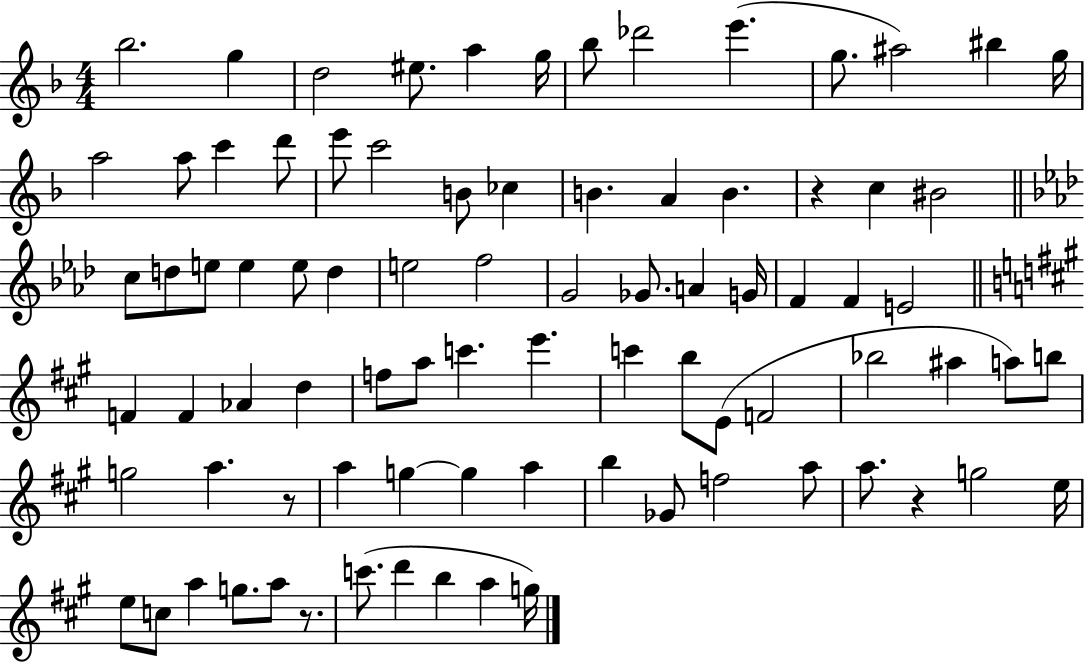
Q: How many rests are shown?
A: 4